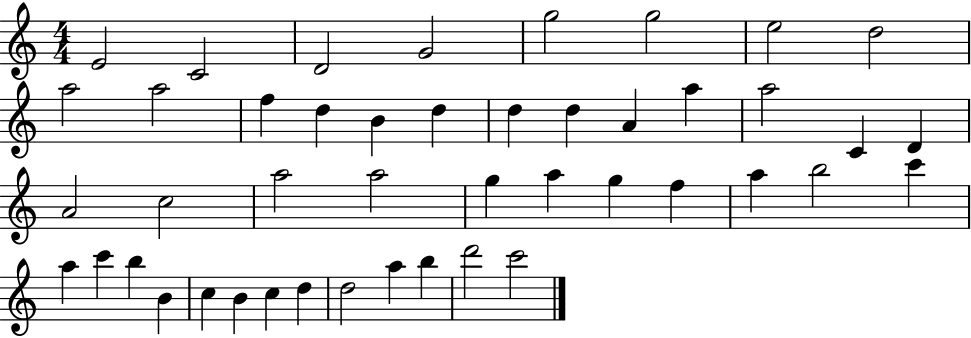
{
  \clef treble
  \numericTimeSignature
  \time 4/4
  \key c \major
  e'2 c'2 | d'2 g'2 | g''2 g''2 | e''2 d''2 | \break a''2 a''2 | f''4 d''4 b'4 d''4 | d''4 d''4 a'4 a''4 | a''2 c'4 d'4 | \break a'2 c''2 | a''2 a''2 | g''4 a''4 g''4 f''4 | a''4 b''2 c'''4 | \break a''4 c'''4 b''4 b'4 | c''4 b'4 c''4 d''4 | d''2 a''4 b''4 | d'''2 c'''2 | \break \bar "|."
}